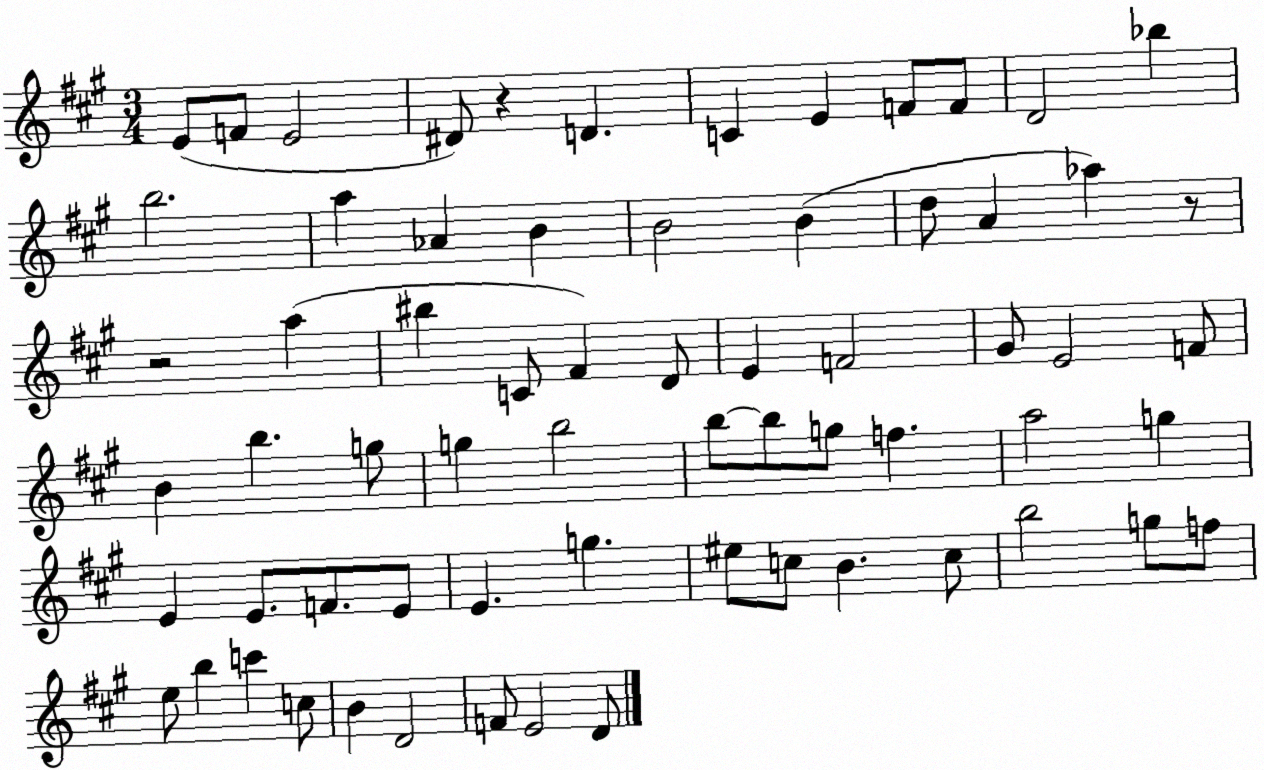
X:1
T:
M:3/4
L:1/8
K:A
(E =F E4 | ^D) z2 =D3 | =C2 E2 =F =F | D4 _b2 |
b6 | a2 _A2 B2 | B4 (B2 | d A2 _a2) z |
z4 (a2 | ^b2 =C F2) D | E2 =F4 | G E4 =F |
B2 b3 =g | =g2 b4 | b- b =g =f3 | a4 =g2 |
E2 E3/2 =F3/2 E | E3 =g3 | ^e =c B3 =c | b4 =g =f |
e b2 =c'2 =c | B2 D4 | =F E4 D |]